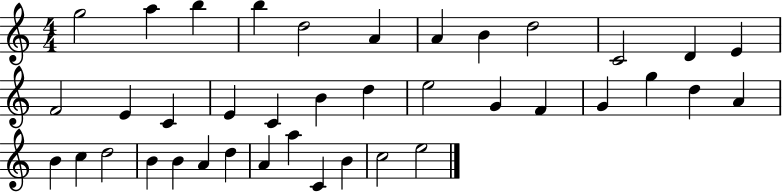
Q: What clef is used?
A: treble